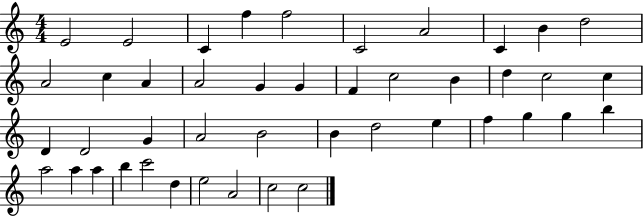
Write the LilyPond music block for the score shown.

{
  \clef treble
  \numericTimeSignature
  \time 4/4
  \key c \major
  e'2 e'2 | c'4 f''4 f''2 | c'2 a'2 | c'4 b'4 d''2 | \break a'2 c''4 a'4 | a'2 g'4 g'4 | f'4 c''2 b'4 | d''4 c''2 c''4 | \break d'4 d'2 g'4 | a'2 b'2 | b'4 d''2 e''4 | f''4 g''4 g''4 b''4 | \break a''2 a''4 a''4 | b''4 c'''2 d''4 | e''2 a'2 | c''2 c''2 | \break \bar "|."
}